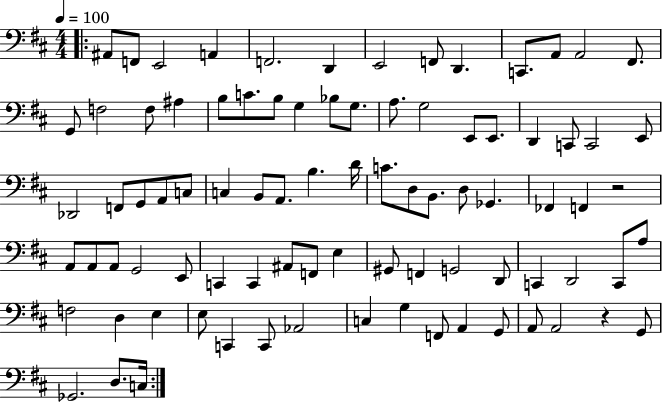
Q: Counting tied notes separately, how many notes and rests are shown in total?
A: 86